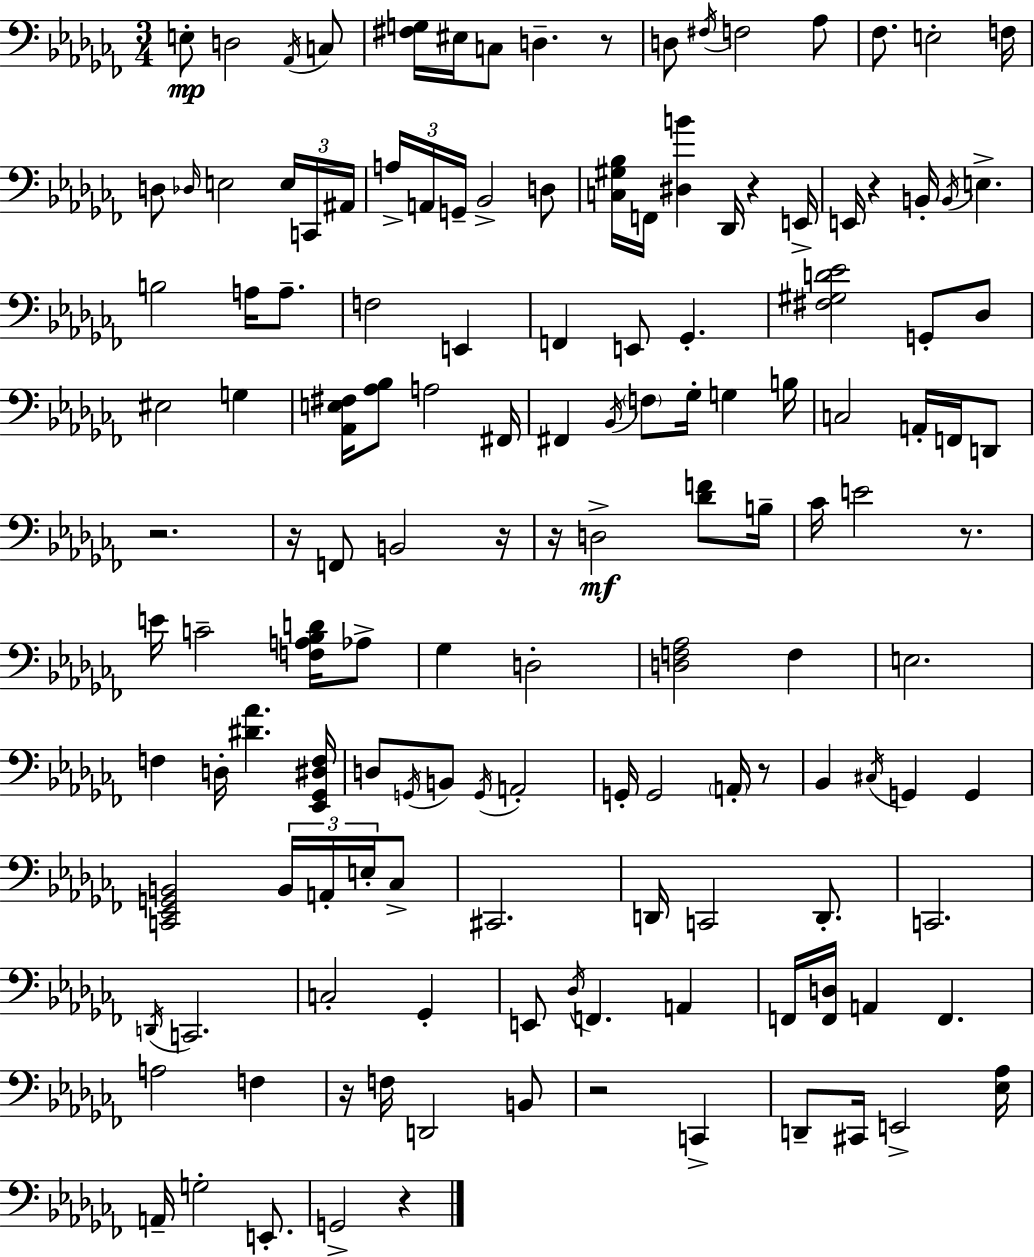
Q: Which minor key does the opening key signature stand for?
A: Ab minor